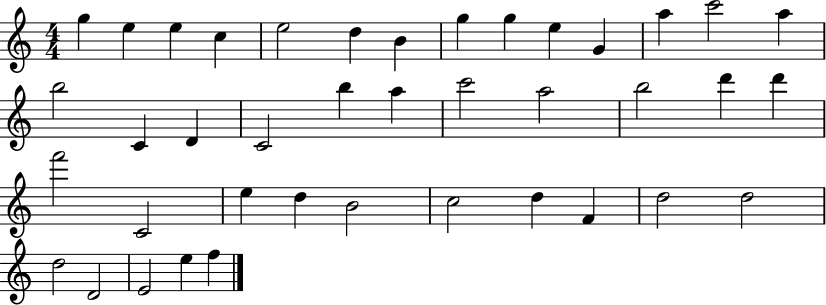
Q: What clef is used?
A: treble